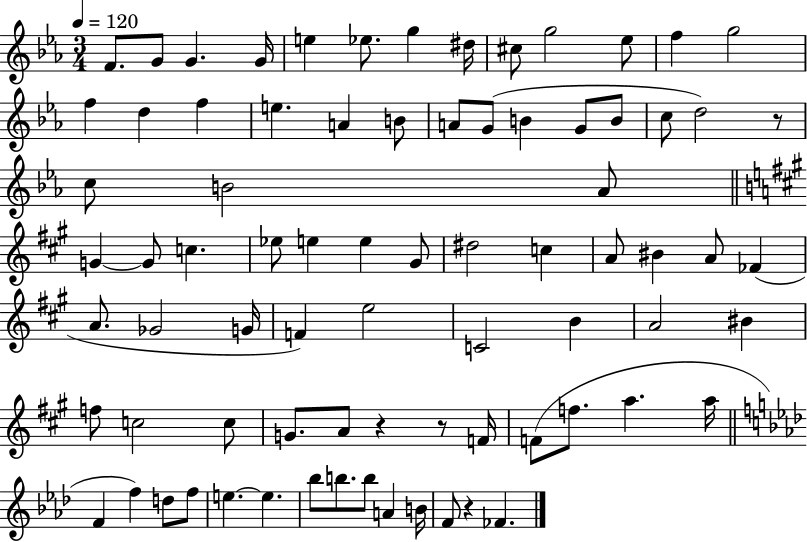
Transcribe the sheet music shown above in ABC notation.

X:1
T:
M:3/4
L:1/8
Q:1/4=120
K:Eb
F3/2 G G3 G/2 | =e2 _e3/2 g2 ^d/2 | ^c g4 e | f2 g4 |
f2 d2 f2 | =e3 =A2 =B | =A (G =B2 G =B | c d4) z |
c =B4 A ||
K:A
=G2- =G =c3 | _e =e2 =e2 G | ^d4 =c2 | A ^B2 A (_F2 |
A3/2 _G4 =G/2 | =F2) e4 | =C4 B2 | A4 ^B2 |
=f =c4 =c | =G3/2 A z2 z =F/2 | (=F =f3/2 a3 a/2 ||
K:Ab
F2 f2) =d f | =e3- =e3 | b =b3/2 =b =A2 =B/2 | F z2 _F3 |]